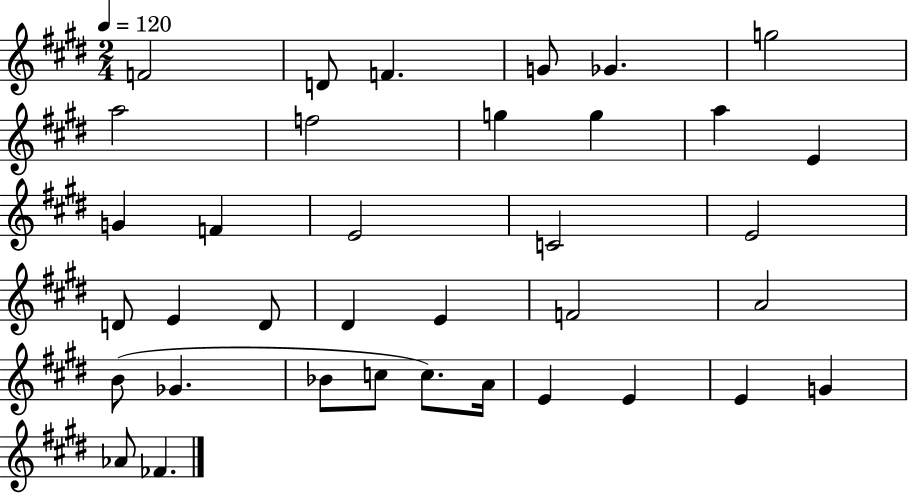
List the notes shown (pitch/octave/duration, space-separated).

F4/h D4/e F4/q. G4/e Gb4/q. G5/h A5/h F5/h G5/q G5/q A5/q E4/q G4/q F4/q E4/h C4/h E4/h D4/e E4/q D4/e D#4/q E4/q F4/h A4/h B4/e Gb4/q. Bb4/e C5/e C5/e. A4/s E4/q E4/q E4/q G4/q Ab4/e Fb4/q.